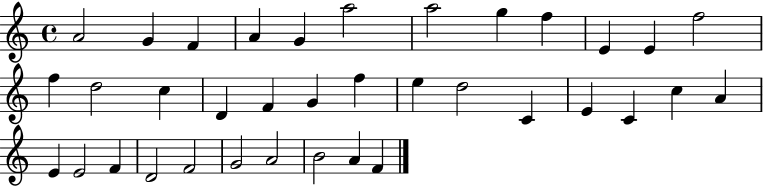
{
  \clef treble
  \time 4/4
  \defaultTimeSignature
  \key c \major
  a'2 g'4 f'4 | a'4 g'4 a''2 | a''2 g''4 f''4 | e'4 e'4 f''2 | \break f''4 d''2 c''4 | d'4 f'4 g'4 f''4 | e''4 d''2 c'4 | e'4 c'4 c''4 a'4 | \break e'4 e'2 f'4 | d'2 f'2 | g'2 a'2 | b'2 a'4 f'4 | \break \bar "|."
}